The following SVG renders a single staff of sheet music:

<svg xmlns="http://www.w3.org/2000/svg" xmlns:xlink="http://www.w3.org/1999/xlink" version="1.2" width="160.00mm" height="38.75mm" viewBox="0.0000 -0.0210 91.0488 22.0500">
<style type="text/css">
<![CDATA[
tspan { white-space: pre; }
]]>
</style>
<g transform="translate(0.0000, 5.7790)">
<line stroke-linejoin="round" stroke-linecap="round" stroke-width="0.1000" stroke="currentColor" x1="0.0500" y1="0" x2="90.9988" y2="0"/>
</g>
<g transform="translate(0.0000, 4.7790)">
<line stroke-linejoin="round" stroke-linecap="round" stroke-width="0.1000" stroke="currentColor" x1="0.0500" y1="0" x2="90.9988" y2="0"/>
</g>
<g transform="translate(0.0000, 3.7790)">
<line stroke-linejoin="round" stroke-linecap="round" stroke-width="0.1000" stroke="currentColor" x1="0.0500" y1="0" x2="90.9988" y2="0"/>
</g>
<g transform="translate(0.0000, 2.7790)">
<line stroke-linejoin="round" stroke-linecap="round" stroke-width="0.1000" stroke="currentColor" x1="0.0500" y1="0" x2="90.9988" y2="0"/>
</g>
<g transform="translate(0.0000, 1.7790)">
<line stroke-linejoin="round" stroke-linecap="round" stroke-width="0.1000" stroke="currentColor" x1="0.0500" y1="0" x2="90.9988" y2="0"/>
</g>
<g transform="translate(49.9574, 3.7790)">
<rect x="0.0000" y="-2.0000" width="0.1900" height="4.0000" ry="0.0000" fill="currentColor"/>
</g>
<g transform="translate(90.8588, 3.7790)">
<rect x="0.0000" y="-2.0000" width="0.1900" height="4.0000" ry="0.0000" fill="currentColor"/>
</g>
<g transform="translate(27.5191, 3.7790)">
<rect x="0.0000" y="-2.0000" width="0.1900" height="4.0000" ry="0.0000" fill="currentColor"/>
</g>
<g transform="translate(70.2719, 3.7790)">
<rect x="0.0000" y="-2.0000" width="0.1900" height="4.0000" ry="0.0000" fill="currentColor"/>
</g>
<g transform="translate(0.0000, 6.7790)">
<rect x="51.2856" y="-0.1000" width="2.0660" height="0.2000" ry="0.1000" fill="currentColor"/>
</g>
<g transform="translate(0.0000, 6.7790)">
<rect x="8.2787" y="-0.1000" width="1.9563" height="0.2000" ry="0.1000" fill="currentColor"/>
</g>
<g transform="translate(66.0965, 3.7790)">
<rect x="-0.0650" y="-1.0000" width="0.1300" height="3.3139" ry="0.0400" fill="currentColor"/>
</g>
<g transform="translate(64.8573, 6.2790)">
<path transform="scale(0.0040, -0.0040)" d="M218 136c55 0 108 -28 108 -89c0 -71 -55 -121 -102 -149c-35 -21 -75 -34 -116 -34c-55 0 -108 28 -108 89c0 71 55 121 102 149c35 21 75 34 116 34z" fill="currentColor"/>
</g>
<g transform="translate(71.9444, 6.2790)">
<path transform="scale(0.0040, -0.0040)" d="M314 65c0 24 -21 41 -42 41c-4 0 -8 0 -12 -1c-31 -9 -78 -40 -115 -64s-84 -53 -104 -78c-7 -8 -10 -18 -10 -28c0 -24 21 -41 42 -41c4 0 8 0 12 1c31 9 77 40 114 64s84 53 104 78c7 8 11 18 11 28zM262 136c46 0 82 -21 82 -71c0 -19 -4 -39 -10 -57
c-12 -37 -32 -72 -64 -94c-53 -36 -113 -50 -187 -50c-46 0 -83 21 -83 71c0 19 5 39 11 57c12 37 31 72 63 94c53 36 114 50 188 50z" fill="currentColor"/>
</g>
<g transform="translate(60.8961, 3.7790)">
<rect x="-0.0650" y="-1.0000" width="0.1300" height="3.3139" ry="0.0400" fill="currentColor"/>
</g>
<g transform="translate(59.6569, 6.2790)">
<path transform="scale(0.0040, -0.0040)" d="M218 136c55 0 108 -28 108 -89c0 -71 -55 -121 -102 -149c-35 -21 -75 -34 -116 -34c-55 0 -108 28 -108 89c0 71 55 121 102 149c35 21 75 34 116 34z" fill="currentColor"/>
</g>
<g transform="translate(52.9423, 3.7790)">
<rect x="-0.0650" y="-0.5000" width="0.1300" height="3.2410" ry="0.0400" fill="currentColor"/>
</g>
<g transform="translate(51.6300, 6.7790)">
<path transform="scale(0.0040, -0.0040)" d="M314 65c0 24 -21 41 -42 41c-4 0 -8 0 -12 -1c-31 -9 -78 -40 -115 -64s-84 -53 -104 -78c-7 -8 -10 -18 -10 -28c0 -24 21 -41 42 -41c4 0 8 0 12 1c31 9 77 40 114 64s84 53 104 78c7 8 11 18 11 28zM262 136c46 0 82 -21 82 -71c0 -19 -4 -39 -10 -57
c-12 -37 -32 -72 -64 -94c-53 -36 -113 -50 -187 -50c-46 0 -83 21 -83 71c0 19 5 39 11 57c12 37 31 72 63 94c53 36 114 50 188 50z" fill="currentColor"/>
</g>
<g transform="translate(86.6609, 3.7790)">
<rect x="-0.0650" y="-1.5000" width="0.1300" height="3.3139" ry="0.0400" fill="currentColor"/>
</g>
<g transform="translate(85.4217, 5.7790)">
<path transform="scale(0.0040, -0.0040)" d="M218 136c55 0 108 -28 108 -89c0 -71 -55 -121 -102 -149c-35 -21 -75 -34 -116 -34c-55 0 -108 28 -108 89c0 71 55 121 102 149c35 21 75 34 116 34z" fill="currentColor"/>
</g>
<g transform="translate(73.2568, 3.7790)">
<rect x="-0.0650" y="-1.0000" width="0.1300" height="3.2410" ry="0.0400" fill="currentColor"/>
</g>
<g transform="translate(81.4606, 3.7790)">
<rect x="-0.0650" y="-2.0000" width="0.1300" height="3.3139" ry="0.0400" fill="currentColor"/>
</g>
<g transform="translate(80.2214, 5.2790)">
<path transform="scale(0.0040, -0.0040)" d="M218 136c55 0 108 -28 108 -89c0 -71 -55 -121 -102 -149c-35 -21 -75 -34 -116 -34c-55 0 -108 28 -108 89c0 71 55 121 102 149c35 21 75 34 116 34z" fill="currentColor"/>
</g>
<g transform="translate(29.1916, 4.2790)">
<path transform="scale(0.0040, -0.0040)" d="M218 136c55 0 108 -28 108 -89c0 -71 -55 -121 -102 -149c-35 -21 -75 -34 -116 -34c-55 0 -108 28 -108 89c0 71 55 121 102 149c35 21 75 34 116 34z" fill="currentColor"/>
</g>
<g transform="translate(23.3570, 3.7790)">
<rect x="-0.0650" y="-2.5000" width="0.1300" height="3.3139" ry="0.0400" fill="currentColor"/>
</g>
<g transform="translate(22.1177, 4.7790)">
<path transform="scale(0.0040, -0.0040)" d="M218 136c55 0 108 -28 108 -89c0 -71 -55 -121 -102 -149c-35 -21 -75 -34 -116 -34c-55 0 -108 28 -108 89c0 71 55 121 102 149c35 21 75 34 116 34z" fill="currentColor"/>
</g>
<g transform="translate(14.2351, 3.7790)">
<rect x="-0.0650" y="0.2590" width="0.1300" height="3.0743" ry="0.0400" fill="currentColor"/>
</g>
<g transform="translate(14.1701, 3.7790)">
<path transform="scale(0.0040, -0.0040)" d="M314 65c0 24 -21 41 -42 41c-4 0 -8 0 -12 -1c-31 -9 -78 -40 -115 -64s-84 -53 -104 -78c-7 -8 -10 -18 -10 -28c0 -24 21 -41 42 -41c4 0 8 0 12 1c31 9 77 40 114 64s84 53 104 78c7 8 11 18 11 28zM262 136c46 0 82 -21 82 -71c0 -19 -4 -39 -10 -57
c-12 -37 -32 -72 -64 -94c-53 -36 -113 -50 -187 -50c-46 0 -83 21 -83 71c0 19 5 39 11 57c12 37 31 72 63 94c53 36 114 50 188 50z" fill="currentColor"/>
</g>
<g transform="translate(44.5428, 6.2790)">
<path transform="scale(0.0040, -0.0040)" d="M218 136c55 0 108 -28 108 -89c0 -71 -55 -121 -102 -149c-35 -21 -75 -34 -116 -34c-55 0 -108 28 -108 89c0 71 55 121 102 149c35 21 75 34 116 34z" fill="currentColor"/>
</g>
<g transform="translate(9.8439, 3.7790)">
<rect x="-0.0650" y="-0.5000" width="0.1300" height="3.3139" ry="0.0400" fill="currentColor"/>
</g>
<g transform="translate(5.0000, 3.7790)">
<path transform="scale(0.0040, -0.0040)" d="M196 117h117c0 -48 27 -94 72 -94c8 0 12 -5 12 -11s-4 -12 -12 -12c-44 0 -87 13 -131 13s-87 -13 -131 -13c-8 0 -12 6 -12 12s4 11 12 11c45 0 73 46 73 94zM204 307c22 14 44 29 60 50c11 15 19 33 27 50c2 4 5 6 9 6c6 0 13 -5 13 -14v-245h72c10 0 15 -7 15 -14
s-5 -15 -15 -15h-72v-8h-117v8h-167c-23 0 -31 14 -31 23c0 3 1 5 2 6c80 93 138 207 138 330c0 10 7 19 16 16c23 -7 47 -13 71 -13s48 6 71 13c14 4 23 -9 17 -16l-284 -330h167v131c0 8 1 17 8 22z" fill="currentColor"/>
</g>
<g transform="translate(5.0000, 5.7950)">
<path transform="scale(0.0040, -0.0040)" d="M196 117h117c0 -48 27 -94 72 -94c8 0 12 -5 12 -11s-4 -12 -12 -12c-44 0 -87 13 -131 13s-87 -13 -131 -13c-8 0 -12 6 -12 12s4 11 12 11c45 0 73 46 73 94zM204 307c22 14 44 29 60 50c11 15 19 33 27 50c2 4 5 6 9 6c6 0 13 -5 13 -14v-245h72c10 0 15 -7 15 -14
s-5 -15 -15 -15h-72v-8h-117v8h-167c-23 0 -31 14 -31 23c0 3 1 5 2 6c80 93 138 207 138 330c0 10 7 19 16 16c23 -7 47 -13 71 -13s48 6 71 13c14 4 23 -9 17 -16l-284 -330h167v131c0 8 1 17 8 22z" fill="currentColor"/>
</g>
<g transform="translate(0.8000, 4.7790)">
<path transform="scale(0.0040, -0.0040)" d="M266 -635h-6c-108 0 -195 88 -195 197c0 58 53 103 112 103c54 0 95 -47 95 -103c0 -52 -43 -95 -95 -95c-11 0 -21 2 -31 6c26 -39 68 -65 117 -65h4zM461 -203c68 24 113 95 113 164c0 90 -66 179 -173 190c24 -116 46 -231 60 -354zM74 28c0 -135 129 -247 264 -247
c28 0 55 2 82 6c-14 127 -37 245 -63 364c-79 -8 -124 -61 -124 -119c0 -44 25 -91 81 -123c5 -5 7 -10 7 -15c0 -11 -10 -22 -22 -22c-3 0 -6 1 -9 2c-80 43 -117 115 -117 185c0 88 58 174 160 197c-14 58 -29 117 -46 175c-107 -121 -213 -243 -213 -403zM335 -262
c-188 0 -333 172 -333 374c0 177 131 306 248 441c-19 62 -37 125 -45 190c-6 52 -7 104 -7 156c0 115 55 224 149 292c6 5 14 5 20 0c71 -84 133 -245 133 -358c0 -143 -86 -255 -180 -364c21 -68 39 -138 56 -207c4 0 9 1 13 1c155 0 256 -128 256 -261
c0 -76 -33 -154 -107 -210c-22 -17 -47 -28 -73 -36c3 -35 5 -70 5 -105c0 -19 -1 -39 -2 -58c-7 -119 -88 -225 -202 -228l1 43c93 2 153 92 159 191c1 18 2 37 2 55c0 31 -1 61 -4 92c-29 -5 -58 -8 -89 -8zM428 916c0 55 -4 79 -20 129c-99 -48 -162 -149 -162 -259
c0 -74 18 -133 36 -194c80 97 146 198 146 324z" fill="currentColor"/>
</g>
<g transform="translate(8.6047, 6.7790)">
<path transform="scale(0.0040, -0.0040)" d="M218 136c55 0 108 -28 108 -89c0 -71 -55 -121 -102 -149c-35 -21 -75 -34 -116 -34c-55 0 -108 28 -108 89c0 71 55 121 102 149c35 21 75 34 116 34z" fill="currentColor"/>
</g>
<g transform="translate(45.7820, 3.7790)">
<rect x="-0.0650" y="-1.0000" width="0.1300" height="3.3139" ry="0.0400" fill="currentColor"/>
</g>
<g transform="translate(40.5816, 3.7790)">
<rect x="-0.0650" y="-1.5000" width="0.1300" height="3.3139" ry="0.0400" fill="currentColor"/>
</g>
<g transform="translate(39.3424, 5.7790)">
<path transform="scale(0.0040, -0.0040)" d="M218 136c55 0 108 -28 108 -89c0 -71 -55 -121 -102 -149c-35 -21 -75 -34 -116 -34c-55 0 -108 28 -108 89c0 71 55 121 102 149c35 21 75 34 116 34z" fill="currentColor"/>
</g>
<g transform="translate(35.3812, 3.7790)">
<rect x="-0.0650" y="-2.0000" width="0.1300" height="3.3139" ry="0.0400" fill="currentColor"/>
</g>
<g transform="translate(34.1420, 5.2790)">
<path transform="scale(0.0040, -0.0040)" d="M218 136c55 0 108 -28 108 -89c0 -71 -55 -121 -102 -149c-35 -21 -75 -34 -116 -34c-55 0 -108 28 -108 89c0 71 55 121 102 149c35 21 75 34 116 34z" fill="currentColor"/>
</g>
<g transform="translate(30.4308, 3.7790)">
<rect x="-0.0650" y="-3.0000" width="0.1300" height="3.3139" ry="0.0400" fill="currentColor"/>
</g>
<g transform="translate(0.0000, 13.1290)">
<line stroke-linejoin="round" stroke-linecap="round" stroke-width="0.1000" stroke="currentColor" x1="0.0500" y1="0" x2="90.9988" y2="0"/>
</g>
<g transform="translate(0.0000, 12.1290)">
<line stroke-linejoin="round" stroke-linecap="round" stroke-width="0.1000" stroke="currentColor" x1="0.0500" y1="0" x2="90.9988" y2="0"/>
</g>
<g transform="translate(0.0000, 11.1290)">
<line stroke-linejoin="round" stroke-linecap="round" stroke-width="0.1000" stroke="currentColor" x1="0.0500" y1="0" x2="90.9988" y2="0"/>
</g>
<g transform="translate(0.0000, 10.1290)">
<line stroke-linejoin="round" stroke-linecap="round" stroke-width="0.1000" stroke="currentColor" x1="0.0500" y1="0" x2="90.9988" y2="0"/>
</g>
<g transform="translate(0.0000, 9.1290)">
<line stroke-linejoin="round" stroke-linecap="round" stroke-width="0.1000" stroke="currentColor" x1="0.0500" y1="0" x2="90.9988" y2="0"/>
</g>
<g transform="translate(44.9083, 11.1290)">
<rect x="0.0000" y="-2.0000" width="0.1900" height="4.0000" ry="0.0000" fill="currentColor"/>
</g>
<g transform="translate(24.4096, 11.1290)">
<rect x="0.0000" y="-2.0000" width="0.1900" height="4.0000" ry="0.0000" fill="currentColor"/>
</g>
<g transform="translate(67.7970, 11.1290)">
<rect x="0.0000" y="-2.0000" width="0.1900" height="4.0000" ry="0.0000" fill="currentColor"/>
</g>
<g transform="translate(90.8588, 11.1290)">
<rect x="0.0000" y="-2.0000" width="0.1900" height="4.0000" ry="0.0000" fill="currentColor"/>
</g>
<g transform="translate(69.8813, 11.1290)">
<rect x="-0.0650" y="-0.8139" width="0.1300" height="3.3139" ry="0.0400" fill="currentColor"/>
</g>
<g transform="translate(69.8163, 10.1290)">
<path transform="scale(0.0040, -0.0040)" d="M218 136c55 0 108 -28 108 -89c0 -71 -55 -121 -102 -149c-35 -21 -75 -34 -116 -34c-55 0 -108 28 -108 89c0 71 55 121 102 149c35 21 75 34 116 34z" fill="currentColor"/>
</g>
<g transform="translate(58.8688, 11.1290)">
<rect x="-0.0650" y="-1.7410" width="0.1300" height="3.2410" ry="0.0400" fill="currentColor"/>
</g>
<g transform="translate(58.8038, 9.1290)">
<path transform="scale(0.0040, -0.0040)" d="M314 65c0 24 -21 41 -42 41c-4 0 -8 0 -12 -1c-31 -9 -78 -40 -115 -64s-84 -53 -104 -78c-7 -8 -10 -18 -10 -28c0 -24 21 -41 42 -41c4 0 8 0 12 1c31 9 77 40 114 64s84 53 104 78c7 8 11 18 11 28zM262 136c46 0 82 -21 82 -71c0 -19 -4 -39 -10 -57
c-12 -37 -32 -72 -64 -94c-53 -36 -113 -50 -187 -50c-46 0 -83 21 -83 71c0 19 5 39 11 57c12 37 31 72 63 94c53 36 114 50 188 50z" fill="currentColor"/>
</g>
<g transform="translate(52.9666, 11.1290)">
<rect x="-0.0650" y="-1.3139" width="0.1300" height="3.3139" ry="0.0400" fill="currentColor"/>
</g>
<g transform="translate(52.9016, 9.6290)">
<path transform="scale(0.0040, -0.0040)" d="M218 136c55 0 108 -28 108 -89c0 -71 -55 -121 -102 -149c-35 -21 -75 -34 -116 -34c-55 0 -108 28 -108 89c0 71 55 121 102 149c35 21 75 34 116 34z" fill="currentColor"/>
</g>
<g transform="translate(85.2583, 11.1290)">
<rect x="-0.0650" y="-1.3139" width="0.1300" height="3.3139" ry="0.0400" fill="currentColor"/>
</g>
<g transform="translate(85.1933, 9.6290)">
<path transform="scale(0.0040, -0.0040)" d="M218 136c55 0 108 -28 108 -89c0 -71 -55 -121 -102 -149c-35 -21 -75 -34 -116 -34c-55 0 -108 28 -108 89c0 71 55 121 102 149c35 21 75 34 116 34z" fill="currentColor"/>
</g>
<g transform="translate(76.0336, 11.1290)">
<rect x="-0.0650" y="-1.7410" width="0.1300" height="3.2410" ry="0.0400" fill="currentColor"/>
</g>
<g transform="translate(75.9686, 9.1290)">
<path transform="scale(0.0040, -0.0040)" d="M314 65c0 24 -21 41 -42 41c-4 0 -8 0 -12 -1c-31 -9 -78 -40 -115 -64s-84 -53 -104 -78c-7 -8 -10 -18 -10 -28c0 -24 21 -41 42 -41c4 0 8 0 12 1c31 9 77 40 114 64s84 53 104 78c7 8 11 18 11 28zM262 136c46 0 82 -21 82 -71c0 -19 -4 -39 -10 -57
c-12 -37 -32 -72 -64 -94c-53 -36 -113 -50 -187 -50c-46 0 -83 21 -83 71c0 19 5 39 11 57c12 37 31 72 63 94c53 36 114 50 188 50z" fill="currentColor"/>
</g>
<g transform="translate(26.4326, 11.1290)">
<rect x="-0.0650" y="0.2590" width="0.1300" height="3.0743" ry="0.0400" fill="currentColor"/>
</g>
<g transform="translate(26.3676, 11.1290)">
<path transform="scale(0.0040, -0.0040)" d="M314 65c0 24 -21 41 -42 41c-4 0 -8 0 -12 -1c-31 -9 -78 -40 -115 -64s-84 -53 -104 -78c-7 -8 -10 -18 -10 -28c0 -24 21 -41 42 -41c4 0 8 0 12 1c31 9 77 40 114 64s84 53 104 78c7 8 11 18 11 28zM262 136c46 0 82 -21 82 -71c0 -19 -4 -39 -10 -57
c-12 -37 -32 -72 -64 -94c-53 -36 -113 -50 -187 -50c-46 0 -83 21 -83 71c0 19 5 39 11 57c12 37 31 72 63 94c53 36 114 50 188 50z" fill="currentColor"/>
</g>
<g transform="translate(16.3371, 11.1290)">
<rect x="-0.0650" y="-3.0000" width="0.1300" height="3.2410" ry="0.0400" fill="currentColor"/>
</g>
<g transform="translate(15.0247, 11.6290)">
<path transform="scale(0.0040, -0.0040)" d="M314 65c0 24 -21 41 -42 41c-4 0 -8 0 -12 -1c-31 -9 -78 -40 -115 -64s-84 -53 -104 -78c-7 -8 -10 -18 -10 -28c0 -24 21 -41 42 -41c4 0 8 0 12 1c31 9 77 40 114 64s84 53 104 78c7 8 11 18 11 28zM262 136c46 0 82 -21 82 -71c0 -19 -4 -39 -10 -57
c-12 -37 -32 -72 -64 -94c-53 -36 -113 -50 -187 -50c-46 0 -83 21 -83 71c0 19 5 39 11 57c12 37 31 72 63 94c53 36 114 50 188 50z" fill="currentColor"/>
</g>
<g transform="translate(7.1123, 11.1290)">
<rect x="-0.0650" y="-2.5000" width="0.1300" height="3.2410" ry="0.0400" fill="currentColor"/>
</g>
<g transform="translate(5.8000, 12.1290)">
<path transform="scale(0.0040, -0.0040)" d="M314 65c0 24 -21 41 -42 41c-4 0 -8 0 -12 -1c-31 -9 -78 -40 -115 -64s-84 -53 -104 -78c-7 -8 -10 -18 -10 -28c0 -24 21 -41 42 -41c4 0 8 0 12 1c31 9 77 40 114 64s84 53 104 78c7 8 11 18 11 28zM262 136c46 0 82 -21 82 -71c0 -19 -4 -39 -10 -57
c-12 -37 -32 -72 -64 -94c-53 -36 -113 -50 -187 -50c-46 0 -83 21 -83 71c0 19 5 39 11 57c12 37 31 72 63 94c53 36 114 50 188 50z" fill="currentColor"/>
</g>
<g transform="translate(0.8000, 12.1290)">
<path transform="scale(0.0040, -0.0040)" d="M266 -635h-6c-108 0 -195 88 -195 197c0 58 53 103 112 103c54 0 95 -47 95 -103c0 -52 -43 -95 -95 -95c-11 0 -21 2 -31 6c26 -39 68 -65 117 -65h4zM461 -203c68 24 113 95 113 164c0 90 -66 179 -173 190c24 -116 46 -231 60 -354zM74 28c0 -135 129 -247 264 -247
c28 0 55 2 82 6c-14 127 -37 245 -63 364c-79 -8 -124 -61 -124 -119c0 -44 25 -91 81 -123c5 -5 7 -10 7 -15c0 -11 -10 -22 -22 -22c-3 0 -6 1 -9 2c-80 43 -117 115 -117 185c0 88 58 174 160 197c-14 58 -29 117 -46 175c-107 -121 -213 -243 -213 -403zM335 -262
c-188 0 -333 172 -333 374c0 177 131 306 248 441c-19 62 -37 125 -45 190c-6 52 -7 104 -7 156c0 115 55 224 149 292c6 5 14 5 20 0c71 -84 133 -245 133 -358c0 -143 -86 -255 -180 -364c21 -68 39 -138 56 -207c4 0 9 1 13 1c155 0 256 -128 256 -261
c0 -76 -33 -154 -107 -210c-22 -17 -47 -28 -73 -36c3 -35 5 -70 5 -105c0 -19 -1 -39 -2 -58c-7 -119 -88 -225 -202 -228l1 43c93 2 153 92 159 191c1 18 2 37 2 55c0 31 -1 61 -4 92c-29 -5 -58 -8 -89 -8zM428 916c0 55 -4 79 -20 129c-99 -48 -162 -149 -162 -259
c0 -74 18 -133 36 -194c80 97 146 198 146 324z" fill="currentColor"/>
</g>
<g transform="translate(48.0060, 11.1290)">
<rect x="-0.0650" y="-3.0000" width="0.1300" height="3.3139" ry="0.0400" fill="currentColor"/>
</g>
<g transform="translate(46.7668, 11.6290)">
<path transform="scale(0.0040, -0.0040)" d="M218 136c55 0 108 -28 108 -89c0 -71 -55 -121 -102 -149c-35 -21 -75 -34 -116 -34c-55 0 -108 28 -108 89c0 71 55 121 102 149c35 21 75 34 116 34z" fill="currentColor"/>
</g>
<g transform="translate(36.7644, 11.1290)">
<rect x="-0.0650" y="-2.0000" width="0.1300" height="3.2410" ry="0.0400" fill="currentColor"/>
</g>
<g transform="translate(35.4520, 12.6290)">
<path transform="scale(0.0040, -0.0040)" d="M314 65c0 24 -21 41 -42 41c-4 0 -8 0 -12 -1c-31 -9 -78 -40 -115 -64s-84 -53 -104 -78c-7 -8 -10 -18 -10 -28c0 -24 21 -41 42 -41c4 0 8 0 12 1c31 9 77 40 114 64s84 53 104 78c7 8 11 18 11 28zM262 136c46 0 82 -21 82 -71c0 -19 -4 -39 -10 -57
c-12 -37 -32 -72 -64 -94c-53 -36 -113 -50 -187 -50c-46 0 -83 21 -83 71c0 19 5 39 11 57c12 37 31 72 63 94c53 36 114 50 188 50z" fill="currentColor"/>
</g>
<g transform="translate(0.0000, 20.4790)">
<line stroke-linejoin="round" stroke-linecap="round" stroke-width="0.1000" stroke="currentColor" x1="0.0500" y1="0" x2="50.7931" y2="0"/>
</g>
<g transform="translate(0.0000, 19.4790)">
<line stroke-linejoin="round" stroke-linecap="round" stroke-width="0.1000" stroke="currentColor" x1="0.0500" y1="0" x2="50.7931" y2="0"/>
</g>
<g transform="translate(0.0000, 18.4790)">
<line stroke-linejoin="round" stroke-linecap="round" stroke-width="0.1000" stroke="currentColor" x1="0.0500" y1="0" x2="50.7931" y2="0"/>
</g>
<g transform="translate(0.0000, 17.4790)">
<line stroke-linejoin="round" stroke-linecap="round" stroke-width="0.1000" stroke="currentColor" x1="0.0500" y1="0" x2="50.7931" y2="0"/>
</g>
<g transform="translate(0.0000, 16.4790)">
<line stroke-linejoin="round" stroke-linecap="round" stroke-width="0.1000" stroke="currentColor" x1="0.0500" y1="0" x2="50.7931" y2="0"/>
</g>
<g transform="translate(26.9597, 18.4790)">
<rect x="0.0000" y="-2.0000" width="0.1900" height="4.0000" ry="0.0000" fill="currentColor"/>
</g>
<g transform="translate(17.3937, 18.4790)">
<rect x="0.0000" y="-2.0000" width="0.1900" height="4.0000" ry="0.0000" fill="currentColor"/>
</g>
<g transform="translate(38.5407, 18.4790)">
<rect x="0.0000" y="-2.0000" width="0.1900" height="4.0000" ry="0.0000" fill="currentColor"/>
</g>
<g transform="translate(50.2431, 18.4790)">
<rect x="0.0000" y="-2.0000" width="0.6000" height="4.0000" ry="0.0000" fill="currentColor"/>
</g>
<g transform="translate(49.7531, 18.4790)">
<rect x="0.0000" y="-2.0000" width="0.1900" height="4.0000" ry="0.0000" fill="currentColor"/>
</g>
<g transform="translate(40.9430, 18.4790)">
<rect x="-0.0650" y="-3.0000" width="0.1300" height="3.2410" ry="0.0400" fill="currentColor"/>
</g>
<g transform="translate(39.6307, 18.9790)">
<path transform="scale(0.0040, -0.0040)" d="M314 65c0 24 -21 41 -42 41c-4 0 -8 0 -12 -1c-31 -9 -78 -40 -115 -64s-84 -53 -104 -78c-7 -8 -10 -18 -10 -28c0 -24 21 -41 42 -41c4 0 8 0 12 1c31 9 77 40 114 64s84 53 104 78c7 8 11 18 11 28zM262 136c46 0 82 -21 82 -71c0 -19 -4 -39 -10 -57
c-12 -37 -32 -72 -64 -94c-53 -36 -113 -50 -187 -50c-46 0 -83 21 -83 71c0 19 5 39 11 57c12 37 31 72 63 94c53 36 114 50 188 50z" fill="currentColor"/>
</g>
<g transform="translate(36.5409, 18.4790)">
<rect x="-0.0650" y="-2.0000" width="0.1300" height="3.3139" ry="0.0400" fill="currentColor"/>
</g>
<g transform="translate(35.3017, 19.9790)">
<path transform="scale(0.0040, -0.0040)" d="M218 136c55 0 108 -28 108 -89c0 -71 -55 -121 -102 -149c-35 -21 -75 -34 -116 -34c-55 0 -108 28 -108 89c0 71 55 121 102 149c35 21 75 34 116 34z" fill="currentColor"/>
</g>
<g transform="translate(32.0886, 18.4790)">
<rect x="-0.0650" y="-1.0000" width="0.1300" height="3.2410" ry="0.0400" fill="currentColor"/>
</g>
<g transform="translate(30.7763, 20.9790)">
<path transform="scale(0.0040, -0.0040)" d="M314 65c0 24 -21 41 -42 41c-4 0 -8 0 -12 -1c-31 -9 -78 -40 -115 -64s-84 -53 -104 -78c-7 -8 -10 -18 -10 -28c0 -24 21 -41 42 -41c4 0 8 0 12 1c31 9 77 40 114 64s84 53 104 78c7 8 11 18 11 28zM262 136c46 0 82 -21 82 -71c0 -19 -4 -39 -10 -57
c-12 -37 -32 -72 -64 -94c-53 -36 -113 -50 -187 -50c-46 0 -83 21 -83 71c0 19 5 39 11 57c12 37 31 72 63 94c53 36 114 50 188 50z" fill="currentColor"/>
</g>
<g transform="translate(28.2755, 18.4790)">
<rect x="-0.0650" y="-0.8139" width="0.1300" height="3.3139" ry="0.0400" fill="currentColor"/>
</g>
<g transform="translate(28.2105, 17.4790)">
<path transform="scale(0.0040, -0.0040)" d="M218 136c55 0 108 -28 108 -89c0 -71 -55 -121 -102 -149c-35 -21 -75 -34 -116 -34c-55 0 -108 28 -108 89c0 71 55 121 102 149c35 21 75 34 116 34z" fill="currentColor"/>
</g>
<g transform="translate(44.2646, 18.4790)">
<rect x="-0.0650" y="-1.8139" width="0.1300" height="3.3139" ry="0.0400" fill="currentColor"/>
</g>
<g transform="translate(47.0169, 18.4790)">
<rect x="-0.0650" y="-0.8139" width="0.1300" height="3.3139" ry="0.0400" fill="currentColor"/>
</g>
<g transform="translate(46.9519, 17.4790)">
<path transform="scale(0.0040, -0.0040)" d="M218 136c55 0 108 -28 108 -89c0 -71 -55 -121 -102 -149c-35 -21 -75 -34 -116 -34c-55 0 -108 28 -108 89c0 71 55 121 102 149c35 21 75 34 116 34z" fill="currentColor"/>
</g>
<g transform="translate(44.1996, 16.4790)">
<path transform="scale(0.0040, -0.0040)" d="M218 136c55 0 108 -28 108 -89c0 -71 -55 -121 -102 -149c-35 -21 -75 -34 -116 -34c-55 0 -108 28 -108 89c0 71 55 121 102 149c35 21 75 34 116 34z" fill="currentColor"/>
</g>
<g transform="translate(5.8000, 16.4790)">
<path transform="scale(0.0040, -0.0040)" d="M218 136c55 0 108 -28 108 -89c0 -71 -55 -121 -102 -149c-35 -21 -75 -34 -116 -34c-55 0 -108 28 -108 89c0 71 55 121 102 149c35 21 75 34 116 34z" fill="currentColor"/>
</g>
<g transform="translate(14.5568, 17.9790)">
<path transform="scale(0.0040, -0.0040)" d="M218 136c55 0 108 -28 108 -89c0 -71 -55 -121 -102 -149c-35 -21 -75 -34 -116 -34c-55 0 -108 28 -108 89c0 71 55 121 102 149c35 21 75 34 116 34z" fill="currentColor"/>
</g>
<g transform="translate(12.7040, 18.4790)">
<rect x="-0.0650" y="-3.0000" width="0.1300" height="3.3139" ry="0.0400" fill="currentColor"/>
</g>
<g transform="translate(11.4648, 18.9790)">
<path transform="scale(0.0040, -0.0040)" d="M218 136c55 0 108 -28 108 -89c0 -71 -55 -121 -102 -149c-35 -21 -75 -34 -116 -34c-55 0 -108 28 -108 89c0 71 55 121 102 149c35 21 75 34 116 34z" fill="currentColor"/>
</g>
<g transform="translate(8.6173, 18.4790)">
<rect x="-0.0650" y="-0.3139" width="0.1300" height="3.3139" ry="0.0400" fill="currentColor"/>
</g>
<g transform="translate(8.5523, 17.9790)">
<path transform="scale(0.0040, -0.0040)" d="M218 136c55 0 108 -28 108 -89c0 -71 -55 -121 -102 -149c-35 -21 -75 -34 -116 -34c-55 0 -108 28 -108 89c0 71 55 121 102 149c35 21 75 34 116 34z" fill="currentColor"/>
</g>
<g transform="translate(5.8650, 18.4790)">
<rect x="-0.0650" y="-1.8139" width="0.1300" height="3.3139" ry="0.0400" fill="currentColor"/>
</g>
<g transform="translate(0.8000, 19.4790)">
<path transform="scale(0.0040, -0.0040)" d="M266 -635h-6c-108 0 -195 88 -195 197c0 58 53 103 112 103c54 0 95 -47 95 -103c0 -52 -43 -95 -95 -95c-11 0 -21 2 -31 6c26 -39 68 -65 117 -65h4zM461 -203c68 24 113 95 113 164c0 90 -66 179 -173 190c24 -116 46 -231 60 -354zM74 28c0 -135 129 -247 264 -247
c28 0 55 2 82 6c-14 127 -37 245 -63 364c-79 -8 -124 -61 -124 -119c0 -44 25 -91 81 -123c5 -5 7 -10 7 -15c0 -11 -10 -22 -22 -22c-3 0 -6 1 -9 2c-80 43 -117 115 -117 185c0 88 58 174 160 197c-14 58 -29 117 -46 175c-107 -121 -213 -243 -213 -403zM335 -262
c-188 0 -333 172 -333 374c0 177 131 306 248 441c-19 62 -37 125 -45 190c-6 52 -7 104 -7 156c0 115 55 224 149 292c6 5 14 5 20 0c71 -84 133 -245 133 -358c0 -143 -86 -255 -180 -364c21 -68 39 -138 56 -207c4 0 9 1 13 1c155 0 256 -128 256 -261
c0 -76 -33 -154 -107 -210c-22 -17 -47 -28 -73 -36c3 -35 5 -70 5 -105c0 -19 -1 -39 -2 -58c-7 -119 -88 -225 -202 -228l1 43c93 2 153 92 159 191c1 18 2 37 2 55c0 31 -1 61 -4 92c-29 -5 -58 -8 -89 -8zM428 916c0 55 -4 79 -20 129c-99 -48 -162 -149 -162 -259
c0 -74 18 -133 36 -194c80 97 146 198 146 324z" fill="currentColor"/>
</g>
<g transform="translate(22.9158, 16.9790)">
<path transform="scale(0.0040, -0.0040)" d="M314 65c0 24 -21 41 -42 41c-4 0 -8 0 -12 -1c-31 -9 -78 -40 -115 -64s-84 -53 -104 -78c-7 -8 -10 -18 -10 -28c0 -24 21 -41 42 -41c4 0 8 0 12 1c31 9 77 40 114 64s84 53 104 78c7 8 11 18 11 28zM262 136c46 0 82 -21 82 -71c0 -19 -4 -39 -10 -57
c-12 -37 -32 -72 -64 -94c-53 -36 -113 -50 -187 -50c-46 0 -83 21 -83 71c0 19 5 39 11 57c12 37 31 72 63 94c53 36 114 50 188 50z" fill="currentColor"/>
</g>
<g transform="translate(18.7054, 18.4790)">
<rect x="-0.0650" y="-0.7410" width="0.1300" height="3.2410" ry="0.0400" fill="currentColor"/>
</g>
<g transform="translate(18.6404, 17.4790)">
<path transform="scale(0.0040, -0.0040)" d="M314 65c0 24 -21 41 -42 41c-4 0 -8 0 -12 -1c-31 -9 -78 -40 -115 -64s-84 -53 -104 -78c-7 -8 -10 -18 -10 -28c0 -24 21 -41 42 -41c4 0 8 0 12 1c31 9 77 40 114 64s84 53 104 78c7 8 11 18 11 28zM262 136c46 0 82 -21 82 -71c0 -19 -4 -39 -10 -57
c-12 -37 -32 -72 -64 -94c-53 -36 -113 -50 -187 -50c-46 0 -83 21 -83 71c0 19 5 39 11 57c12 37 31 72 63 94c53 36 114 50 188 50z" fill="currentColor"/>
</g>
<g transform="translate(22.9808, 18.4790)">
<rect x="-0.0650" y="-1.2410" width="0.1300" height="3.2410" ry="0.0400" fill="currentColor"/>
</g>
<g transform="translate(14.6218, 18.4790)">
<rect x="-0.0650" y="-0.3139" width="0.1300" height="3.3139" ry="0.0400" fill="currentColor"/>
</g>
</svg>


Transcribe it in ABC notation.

X:1
T:
M:4/4
L:1/8
K:C
C2 B4 G2 | A2 F2 E2 D2 | C4 D2 D2 | D4 F2 E2 |
G4 A4 | B4 F4 | A2 e2 f4 | d2 f4 e2 |
f2 c2 A2 c2 | d4 e4 | d2 D4 F2 | A4 f2 d2 |]